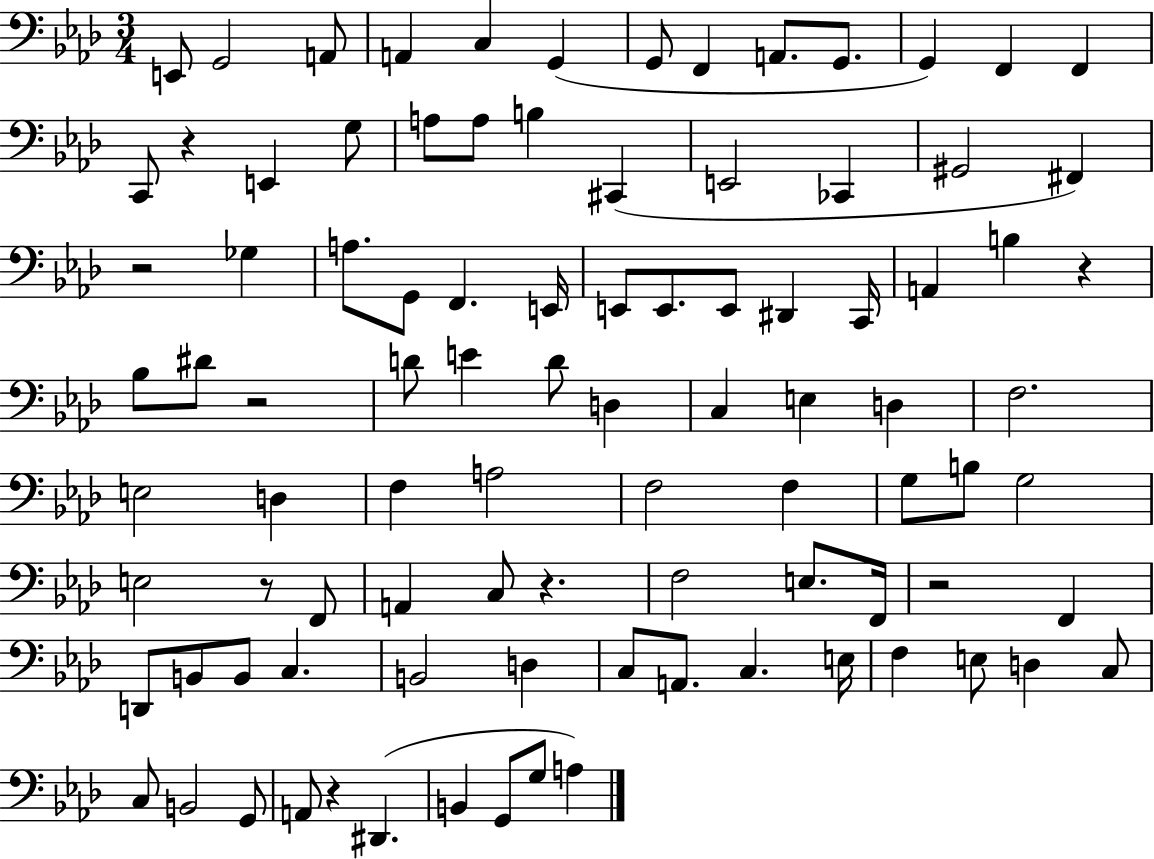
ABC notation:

X:1
T:
M:3/4
L:1/8
K:Ab clef=bass
=E,, G,,4 =A,, | =A,,2 C,2 (G,,2 | G,, F,,2 =A,,3/2 G,,3/2 | G,,2) F,,2 F,,2 |
C,, z2 =E,,2 G, | =A, =A, =B,2 (^C,,2 | =E,,4 _C,,2 | ^G,,4 ^F,,2) |
z4 _G,2 | =A,3/2 G,, F,,3 =E,,/2 | =E,, =E,,3/2 =E,, ^D,,2 C,,/2 | =A,,2 =B,2 z2 |
B, ^D z4 | =D =E2 =D =D,2 | C,2 =E,2 =D,2 | F,6 |
=E,4 =D,2 | F,2 =A,4 | F,4 F,2 | G, =B, G,4 |
=E,4 z F,, | =A,,2 C, z3 | F,4 =E,3/2 F,,/2 | z4 F,,2 |
=D,, =B,, =B,, C,3 | =B,,4 =D,2 | C, =A,,3/2 C,3 =E,/2 | F,2 =E, =D,2 C, |
C, =B,,4 G,, | =A,, z2 (^D,,3 | =B,,2 G,, G, =A,2) |]